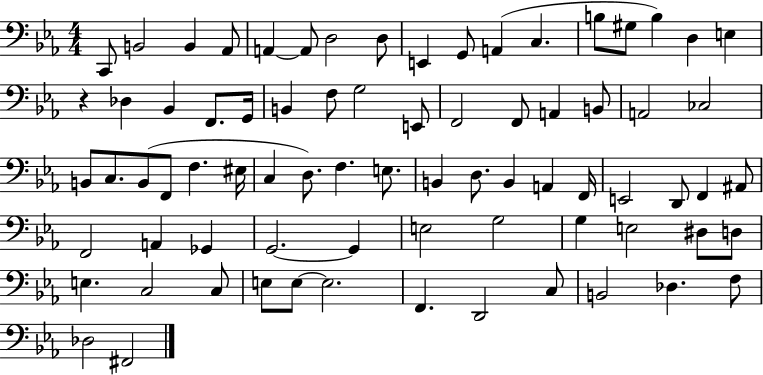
C2/e B2/h B2/q Ab2/e A2/q A2/e D3/h D3/e E2/q G2/e A2/q C3/q. B3/e G#3/e B3/q D3/q E3/q R/q Db3/q Bb2/q F2/e. G2/s B2/q F3/e G3/h E2/e F2/h F2/e A2/q B2/e A2/h Cb3/h B2/e C3/e. B2/e F2/e F3/q. E#3/s C3/q D3/e. F3/q. E3/e. B2/q D3/e. B2/q A2/q F2/s E2/h D2/e F2/q A#2/e F2/h A2/q Gb2/q G2/h. G2/q E3/h G3/h G3/q E3/h D#3/e D3/e E3/q. C3/h C3/e E3/e E3/e E3/h. F2/q. D2/h C3/e B2/h Db3/q. F3/e Db3/h F#2/h